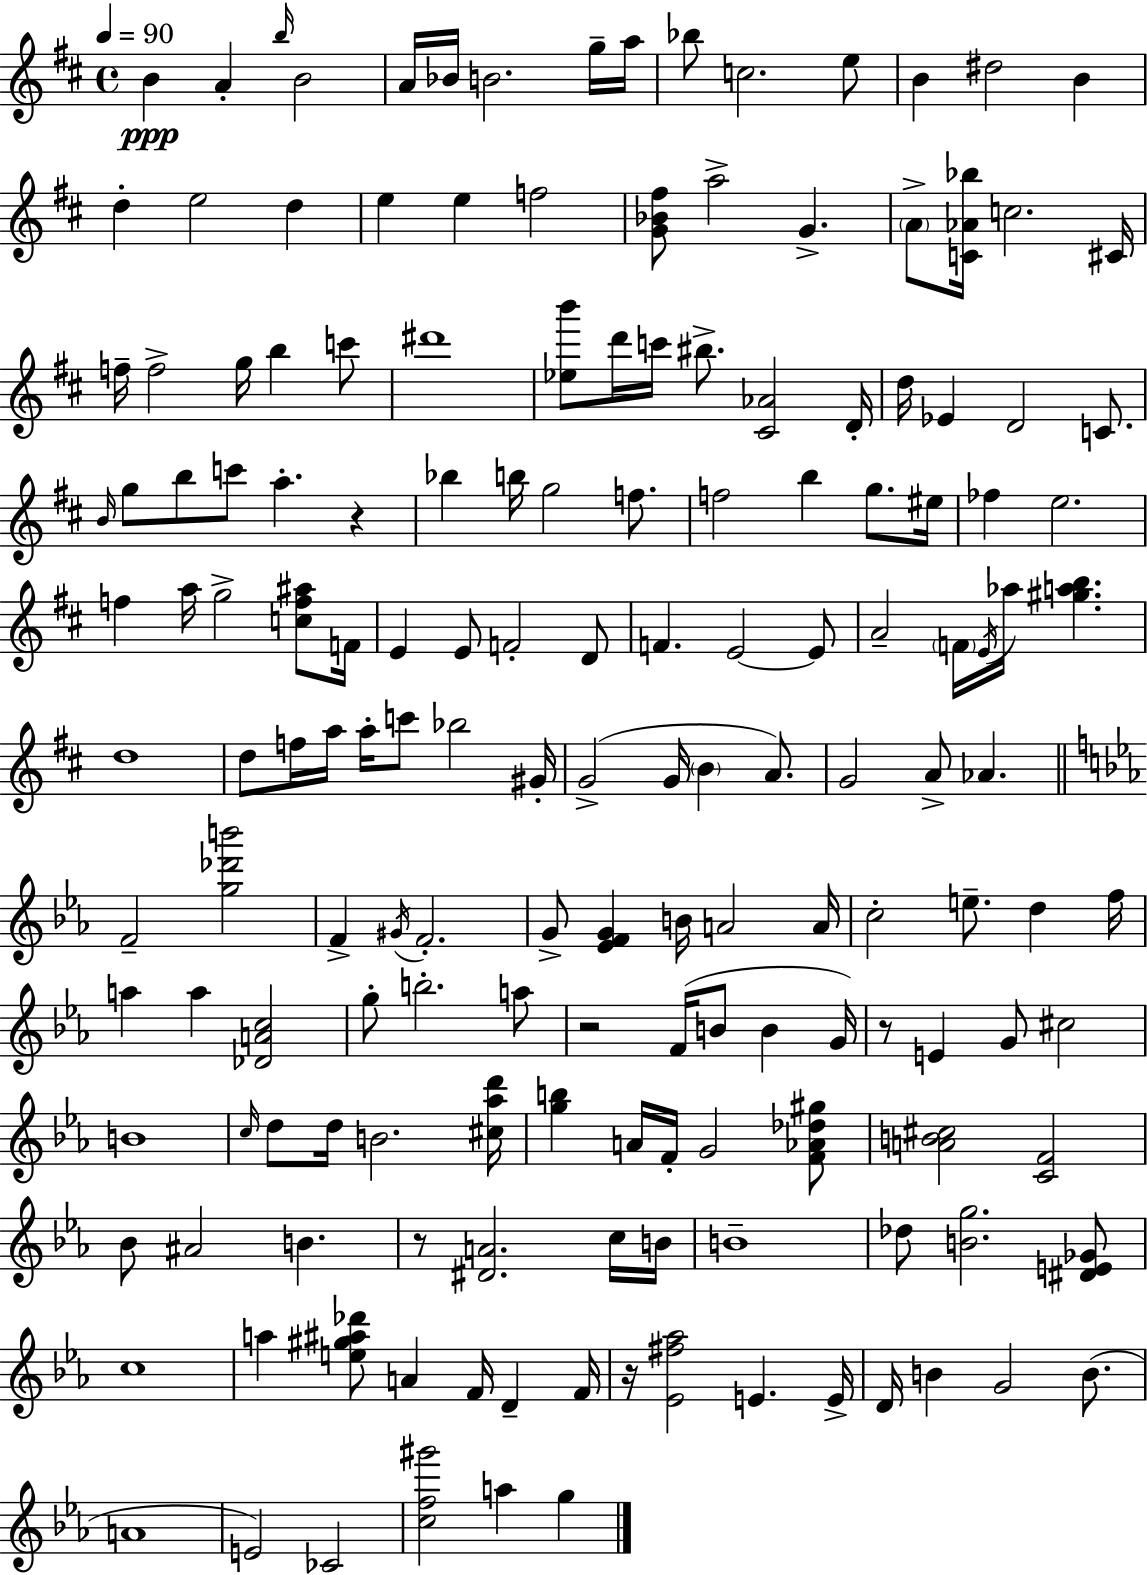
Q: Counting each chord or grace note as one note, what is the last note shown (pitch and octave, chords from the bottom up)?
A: G5